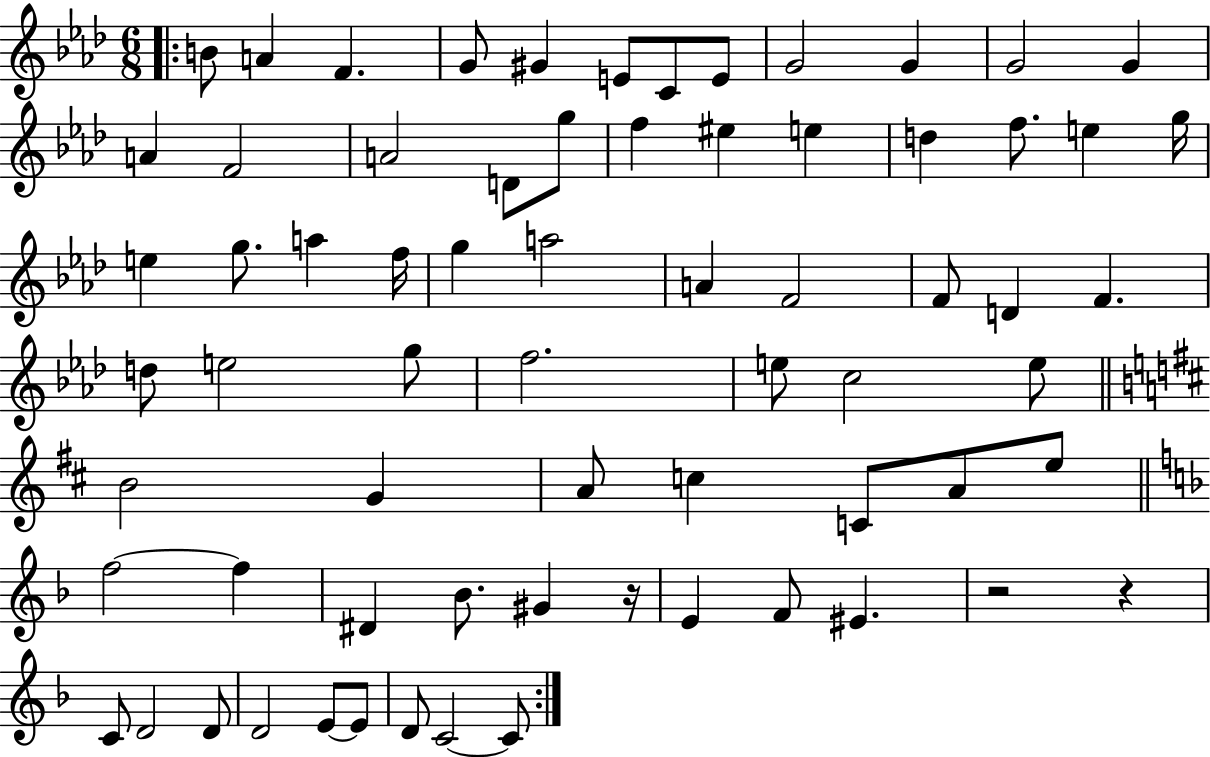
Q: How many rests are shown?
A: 3